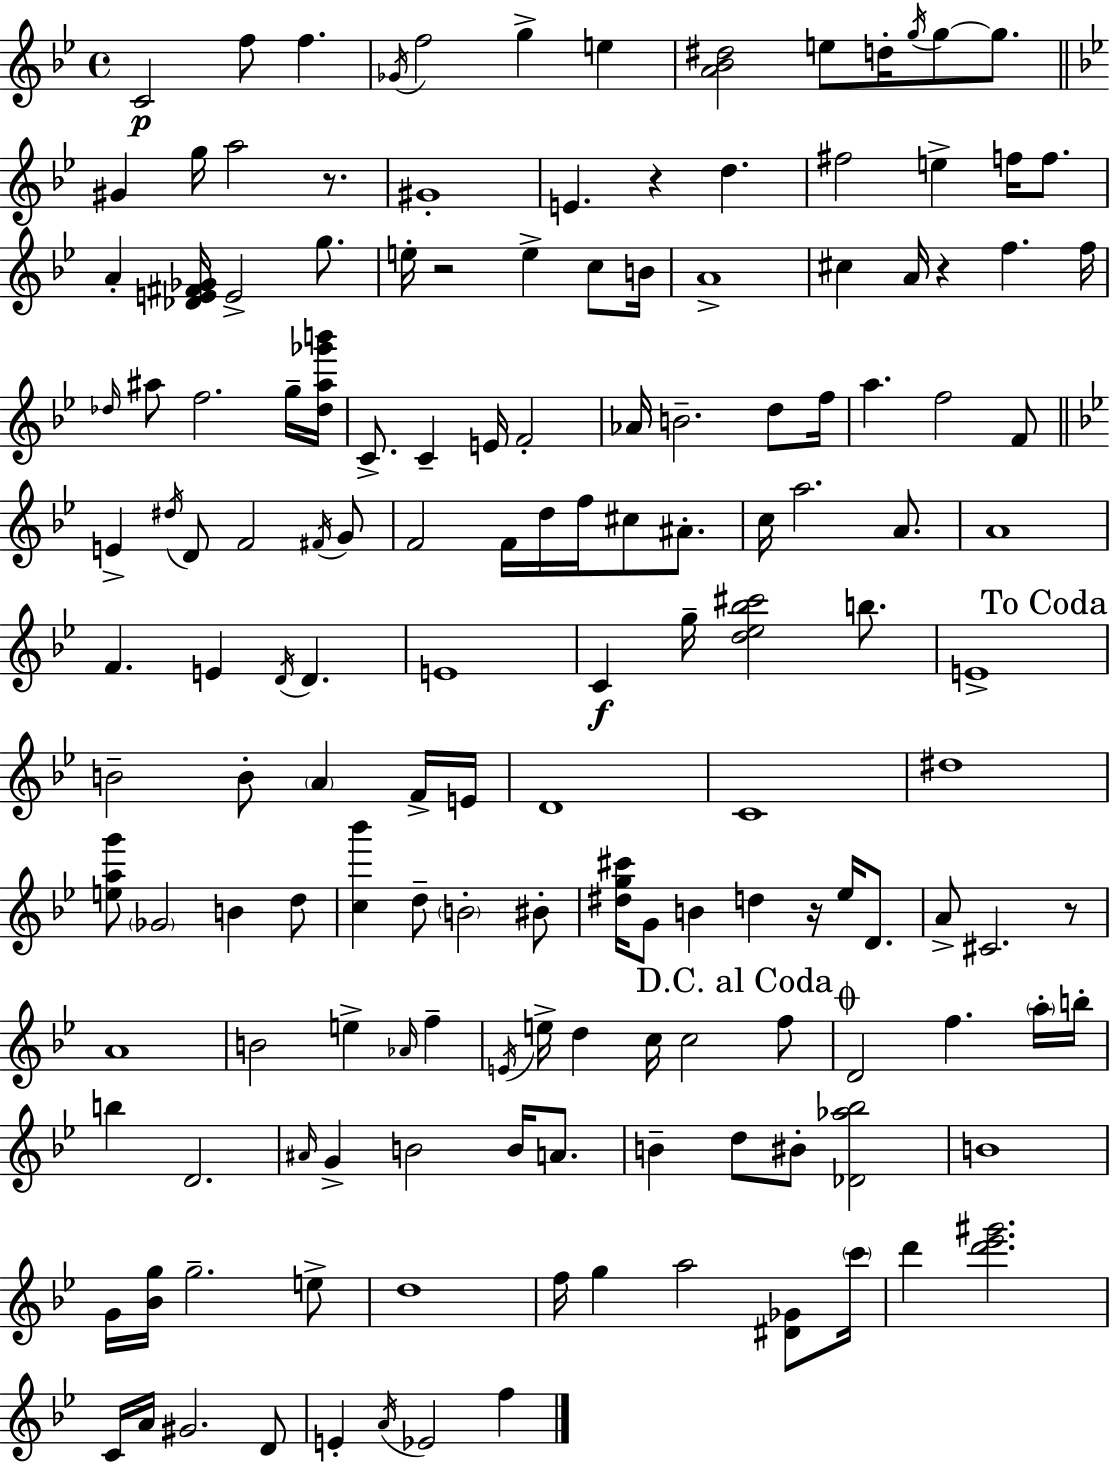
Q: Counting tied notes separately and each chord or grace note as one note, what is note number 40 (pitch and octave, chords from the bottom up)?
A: G5